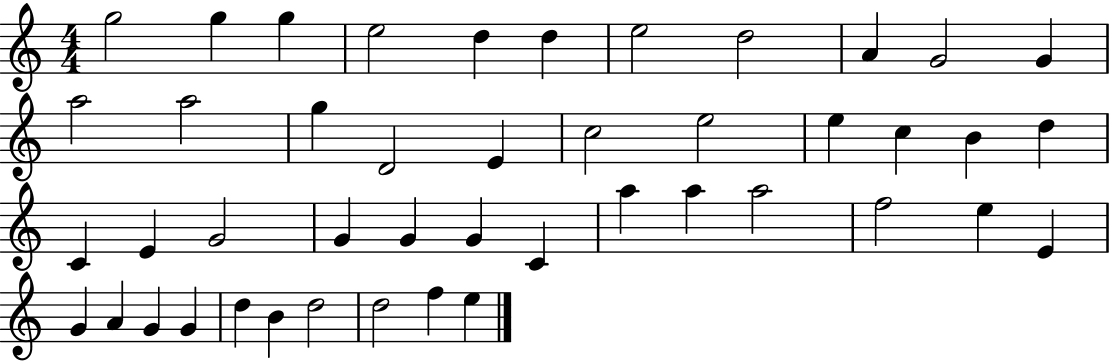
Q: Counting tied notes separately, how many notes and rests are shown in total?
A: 45